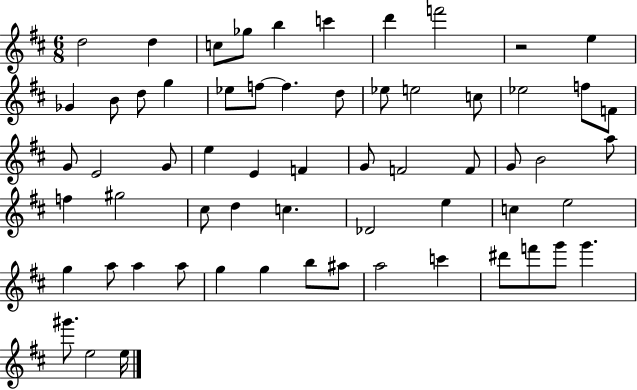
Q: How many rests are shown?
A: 1